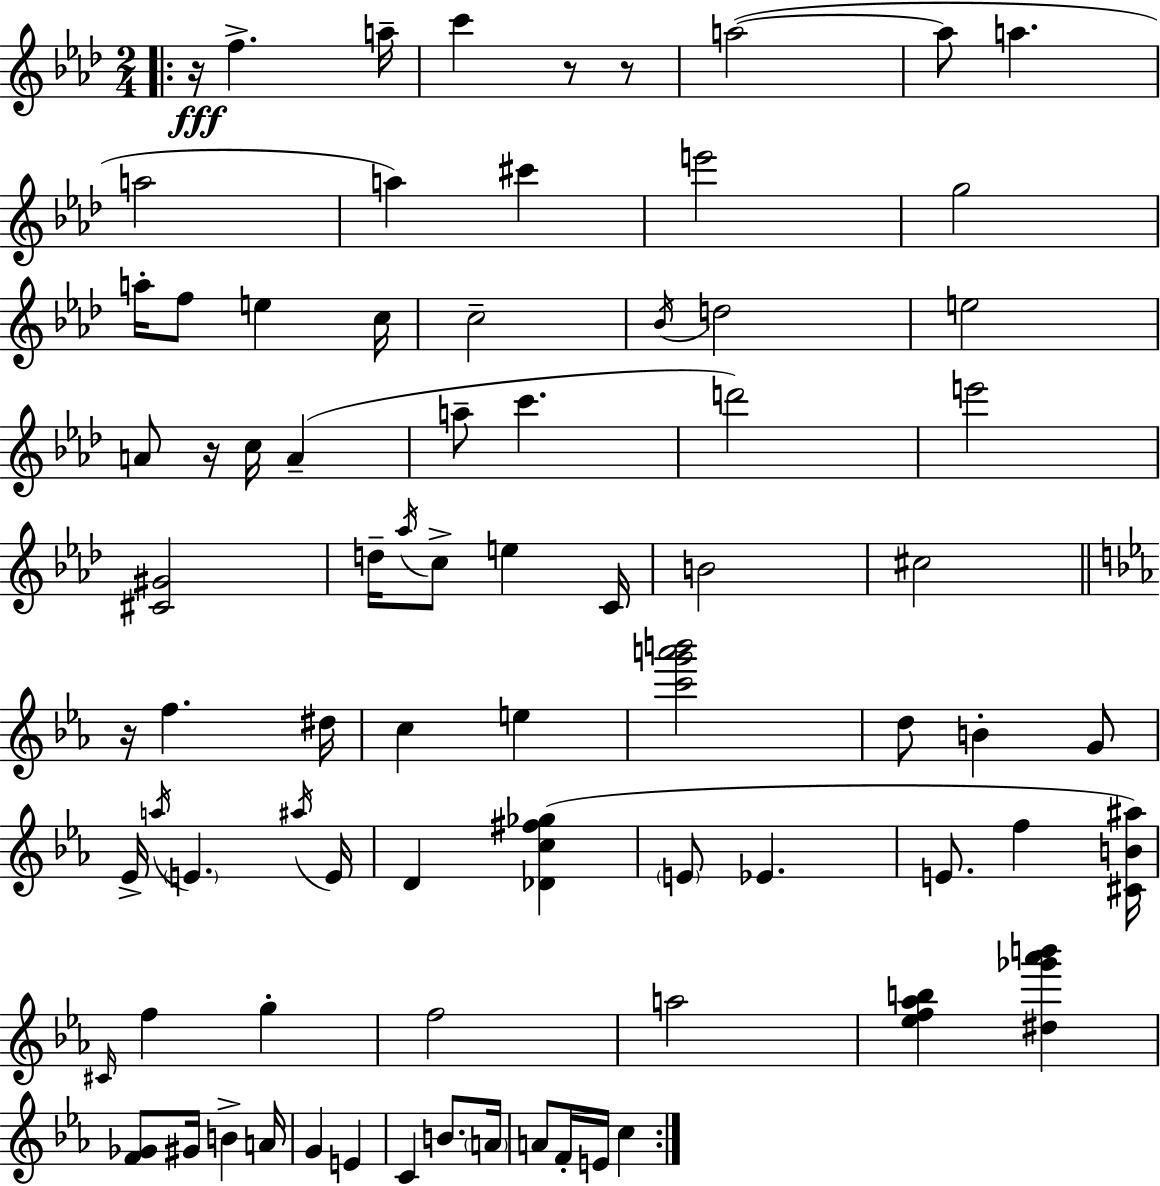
{
  \clef treble
  \numericTimeSignature
  \time 2/4
  \key f \minor
  \repeat volta 2 { \bar ".|:" r16\fff f''4.-> a''16-- | c'''4 r8 r8 | a''2~( | a''8 a''4. | \break a''2 | a''4) cis'''4 | e'''2 | g''2 | \break a''16-. f''8 e''4 c''16 | c''2-- | \acciaccatura { bes'16 } d''2 | e''2 | \break a'8 r16 c''16 a'4--( | a''8-- c'''4. | d'''2) | e'''2 | \break <cis' gis'>2 | d''16-- \acciaccatura { aes''16 } c''8-> e''4 c'16 | b'2 | cis''2 | \break \bar "||" \break \key ees \major r16 f''4. dis''16 | c''4 e''4 | <c''' g''' a''' b'''>2 | d''8 b'4-. g'8 | \break ees'16-> \acciaccatura { a''16 } \parenthesize e'4. \acciaccatura { ais''16 } e'16 | d'4 <des' c'' fis'' ges''>4( | \parenthesize e'8 ees'4. | e'8. f''4 <cis' b' ais''>16) | \break \grace { cis'16 } f''4 g''4-. | f''2 | a''2 | <ees'' f'' aes'' b''>4 <dis'' ges''' aes''' b'''>4 | \break <f' ges'>8 gis'16 b'4-> a'16 | g'4 e'4 | c'4 b'8. \parenthesize a'16 | a'8 f'16-. e'16 c''4 | \break }
}